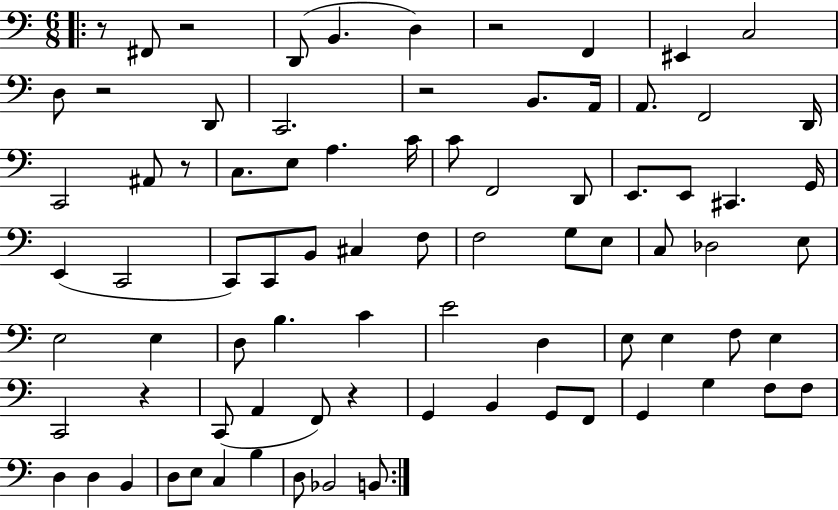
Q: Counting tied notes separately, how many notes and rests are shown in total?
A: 82